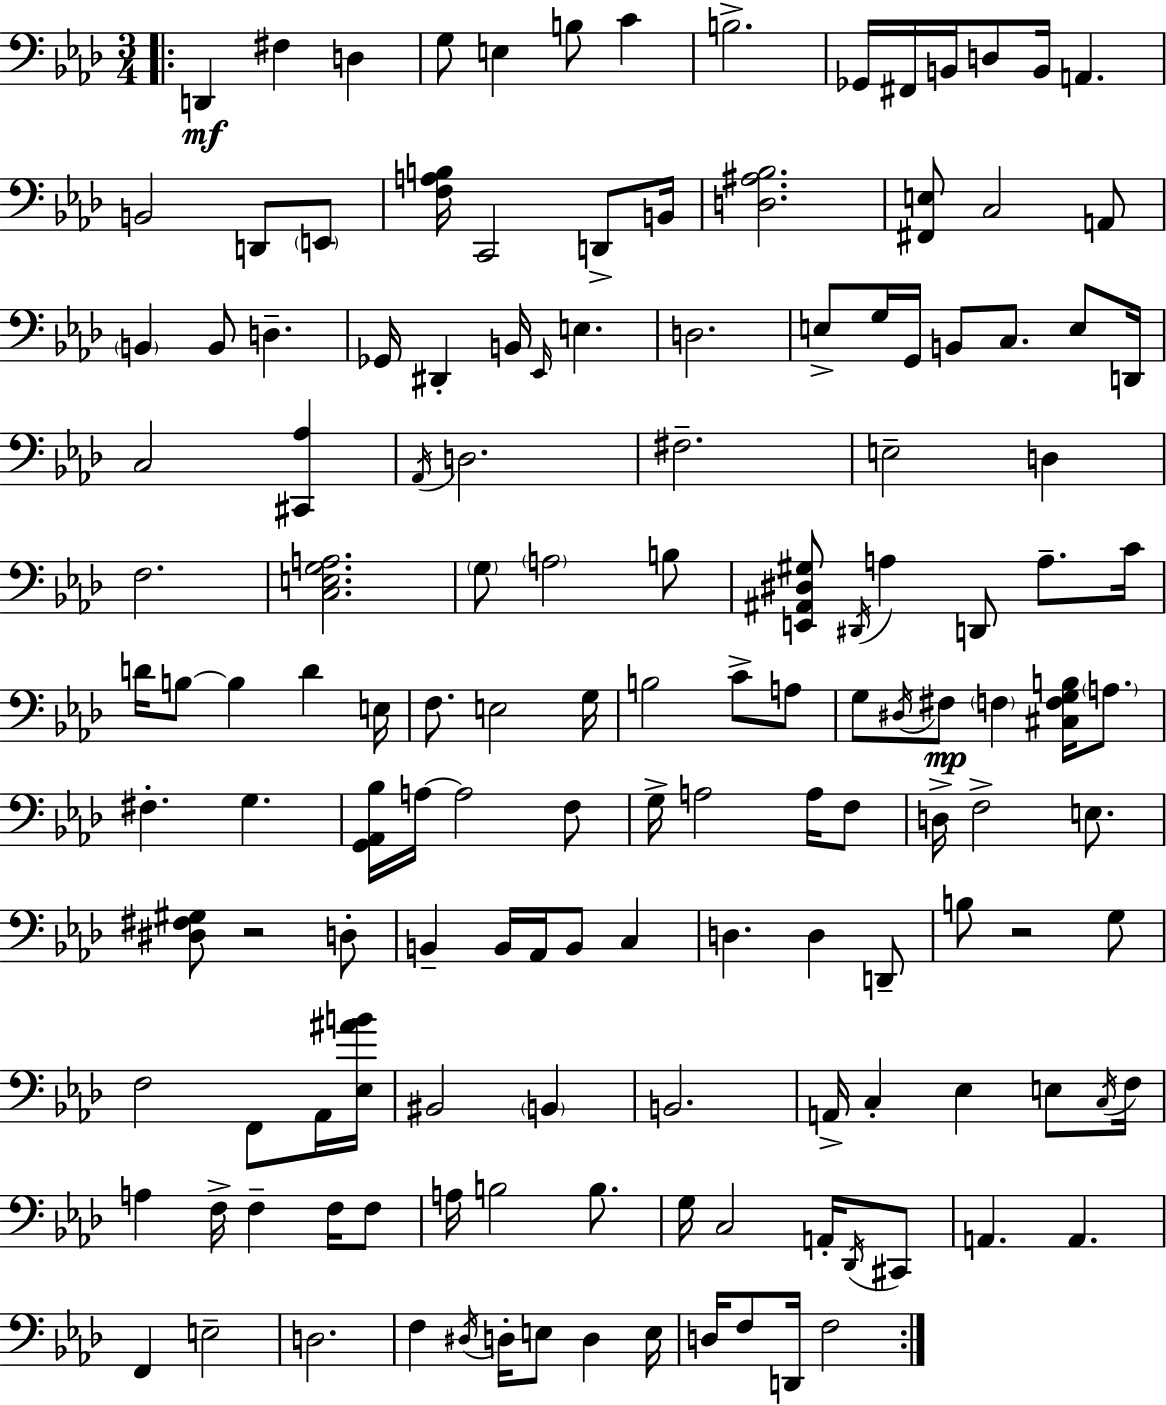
X:1
T:
M:3/4
L:1/8
K:Fm clef=bass
|: !mf!=D,,2 ^F,2 =D,2 | G, =E,2 =B, C2 | !accent!=B,6 | _G,,/2 ^F,,/2 =B,,/2 =D, =B,,/2 =A,,3 |
=B,,4 =D,, =E,, | [F,=A,=B,]/2 C,,4 !accent!=D,, =B,,/2 | [=D,^A,B,]6 | [^F,,=E,] C,4 =A,, |
=B,,2 =B,, !tenuto!=D,3 | _G,,/2 .^D,,2 =B,,/2 {E,,/2} =E,3 | =D,6 | !accent!=E, G,/2 G,,/2 =B,, C,3/2 =E, =D,,/2 |
C,4 [^C,,A,]2 | {/A,,/2} =D,6 | !tenuto!^F,6 | !tenuto!=E,4 =D,2 |
F,6 | [C,=E,G,=A,]6 | G, =A,4 =B, | [=E,,^A,,^D,^G,] {/^D,,/2} =A,2 =D,, !tenuto!=A,3/2 C/2 |
=D/2 =B,- =B,2 =D2 =E,/2 | F,3/2 =E,4 G,/2 | =B,4 !accent!C =A, | G, {/^D,/2} !mp!^F, =F,2 [^C,=F,G,=B,]/2 =A,3/2 |
.^F,3 G,3 | [G,,A,,B,]/2 =A,/2- =A,4 F, | !accent!G,/2 =A,4 =A,/2 F, | !accent!=D,/2 !accent!F,4 =E,3/2 |
[^D,^F,^G,] z4 .=D, | !tenuto!=B,,2 =B,,/2 A,,/2 =B,, C,2 | =D,3 =D,2 !tenuto!=D,, | =B, z4 G, |
F,4 F,, A,,/2 [E,^A=B]/2 | ^B,,4 =B,,2 | =B,,6 | !accent!=A,,/2 .C,2 E,2 =E, {/C,/2} F,/2 |
=A,2 !accent!F,/2 !tenuto!F,2 F,/2 F, | =A,/2 =B,4 =B,3/2 | G,/2 C,4 .=A,,/2 {/D,,/2} ^C,, | =A,,3 =A,,3 |
F,,2 !tenuto!=E,4 | =D,6 | F,2 {/^D,/2} .=D,/2 =E, =D,2 =E,/2 | =D,/2 F, =D,,/2 F,4 :|